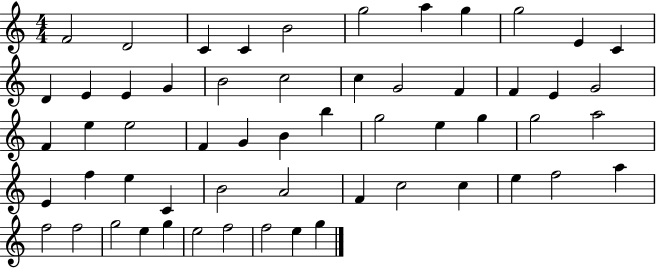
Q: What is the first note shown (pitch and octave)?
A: F4